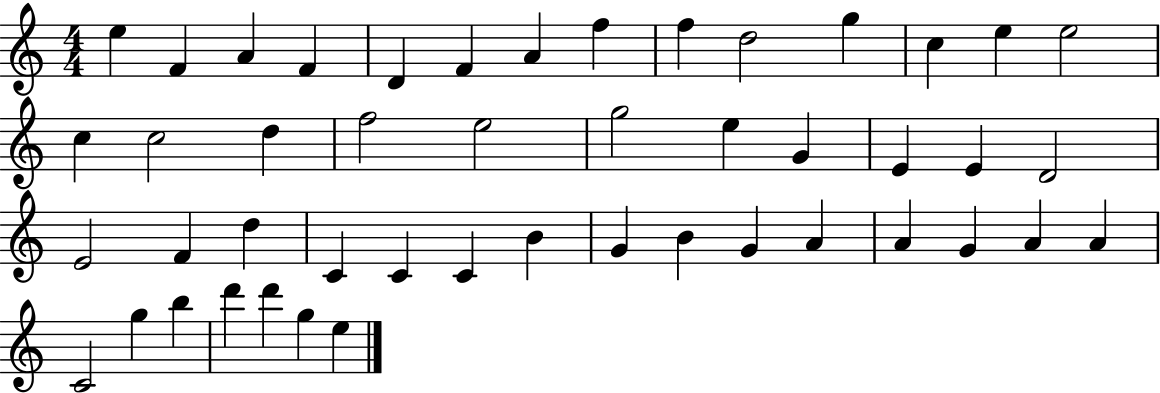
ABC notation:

X:1
T:
M:4/4
L:1/8
K:C
e2 F2 A2 F2 | D2 F2 A2 f2 | f2 d4 g2 | c2 e2 e4 |
c2 c4 d2 | f4 e4 | g4 e2 G2 | E2 E2 D4 |
E4 F2 d2 | C2 C2 C2 B2 | G2 B2 G2 A2 | A2 G2 A2 A2 |
C4 g2 b2 | d'2 d'2 g2 e2 |]